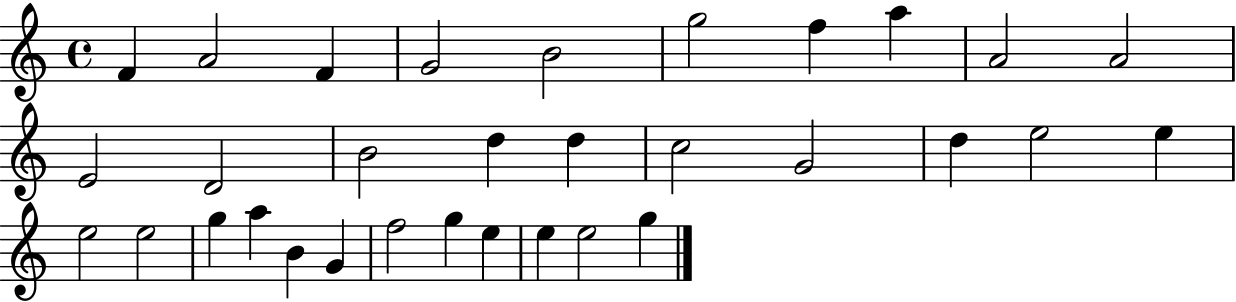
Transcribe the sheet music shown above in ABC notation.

X:1
T:
M:C
L:1/8
K:C
F2 A4 F2 | G4 B4 | g4 f2 a2 | A4 A4 |
E4 D4 | B4 d2 d2 | c4 G4 | d2 e4 e2 |
e4 e4 | g2 a2 B2 G2 | f4 g2 e2 | e2 e4 g2 |]